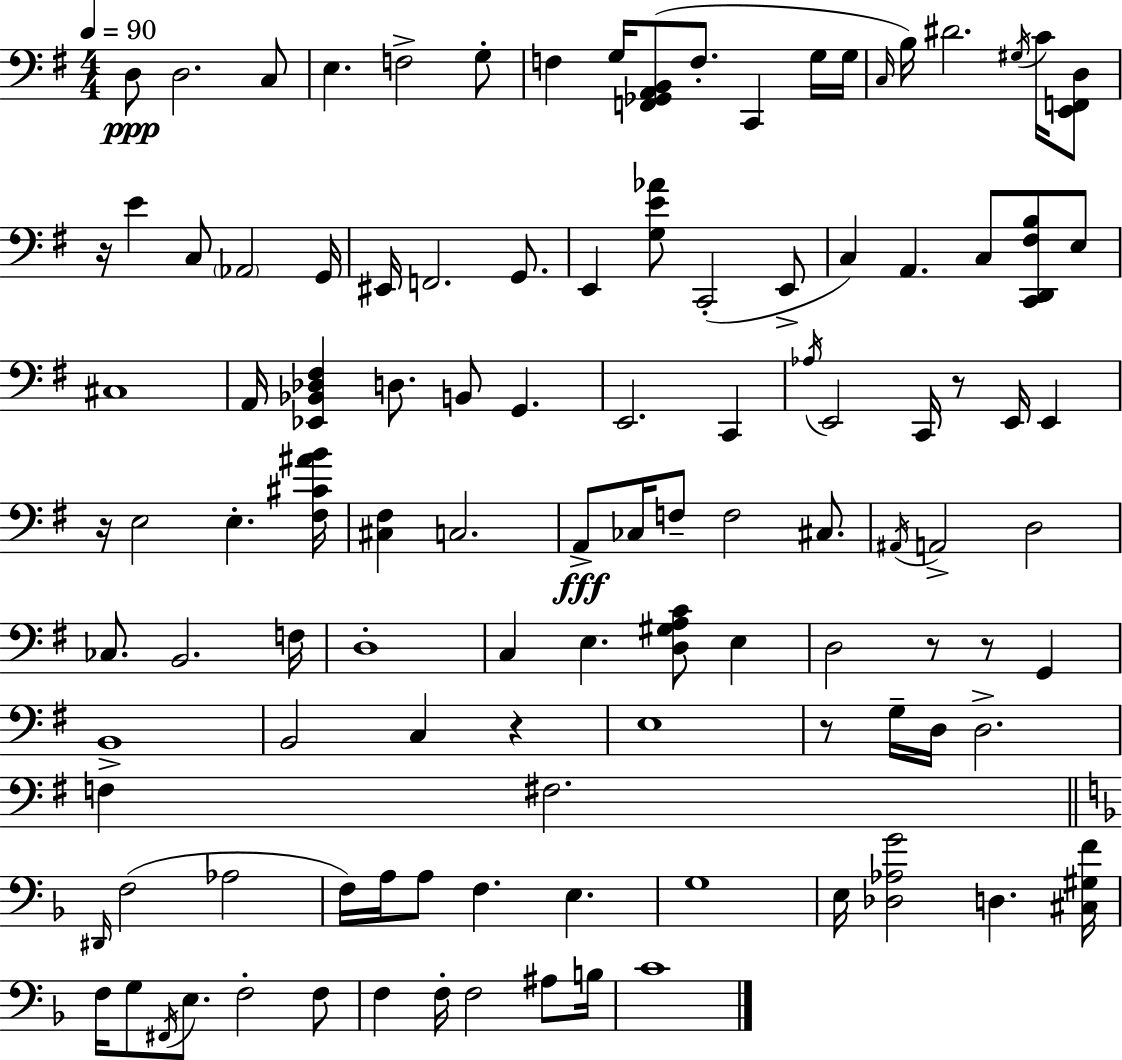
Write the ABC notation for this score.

X:1
T:
M:4/4
L:1/8
Q:1/4=90
K:Em clef=bass
!ppp!D, D,6 C, | E,3 !accent!=F,4 .G, | =F,2 G,/2 ([=F,,_G,,A,,B,,] .=F,3/2 C,,2 =G,/2 =G,/2 | {C,/2} B,/2) ^D6 {/^G,/2} C/2 [E,,=F,,=D,] |
z/2 E2 C, _A,,4 G,,/2 | ^E,,/2 =F,,6 G,,3/2 | E,,2 [G,E_A] (.C,,4 !accent!E,, | C,2) A,,3 C, [C,,D,,F,B,] E, |
^C,8 | A,,/2 [_E,,_B,,_D,F,]2 =D,3/2 =B,, G,,3 | E,,6 C,,2 | {/_A,/2} E,,4 C,,/2 z E,,/2 E,,2 |
z/2 E,4 .E,3 [F,^C^AB]/2 | [^C,F,]2 =C,6 | !fff!!accent!A,, _C,/2 !tenuto!=F, =F,4 ^C,3/2 | {/^A,,/2} !accent!=A,,4 D,4 |
_C,3/2 B,,6 =F,/2 | .D,8 | C,2 E,3 [D,^G,A,C] E,2 | D,4 z z G,,2 |
!accent!B,,8 | B,,4 C,2 z2 | E,8 | z !tenuto!G,/2 D,/2 !accent!D,6 |
=F,2 ^F,6 ||
K:F clef=bass
{^D,,/2} (F,4 _A,4 | F,/2) A,/2 A, F,3 E,3 | G,8 | E,/2 [_D,_A,G]4 =D,3 [^C,^G,F]/2 |
F,/2 G, {/^F,,/2} E,3/2 .=F,4 =F, | F,2 .F,/2 F,4 ^A, =B,/2 | C8 |]